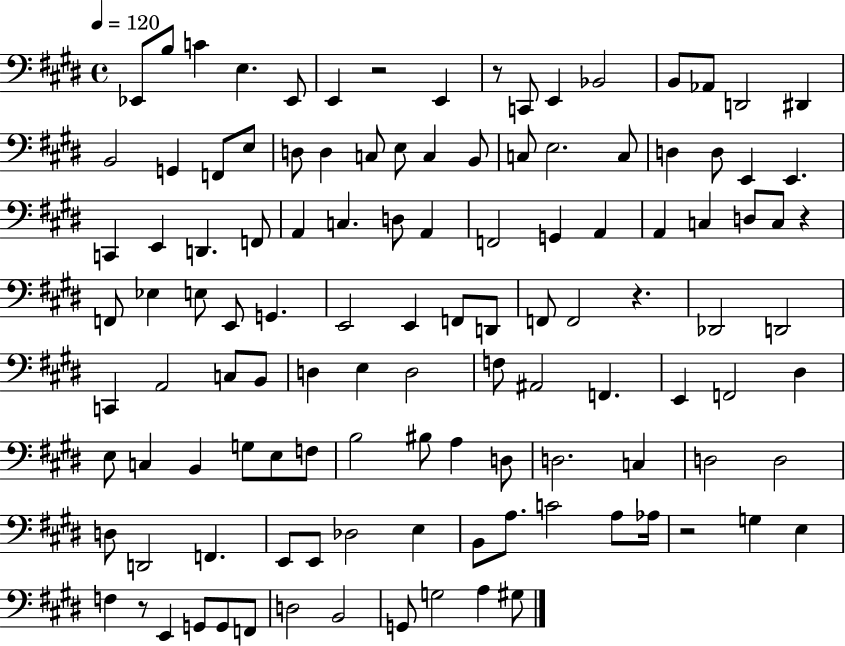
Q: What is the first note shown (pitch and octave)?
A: Eb2